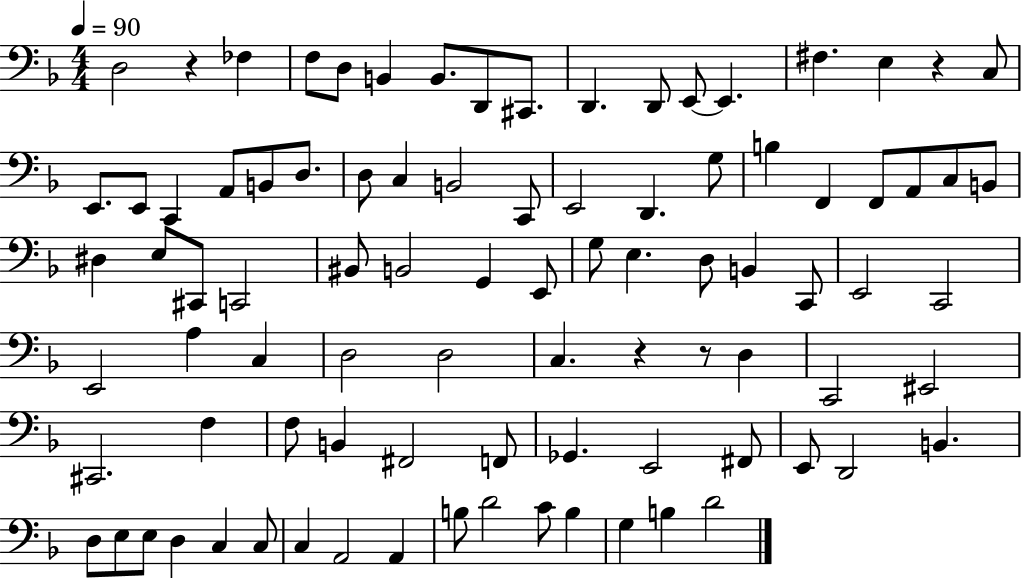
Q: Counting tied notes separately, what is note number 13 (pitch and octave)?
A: F#3